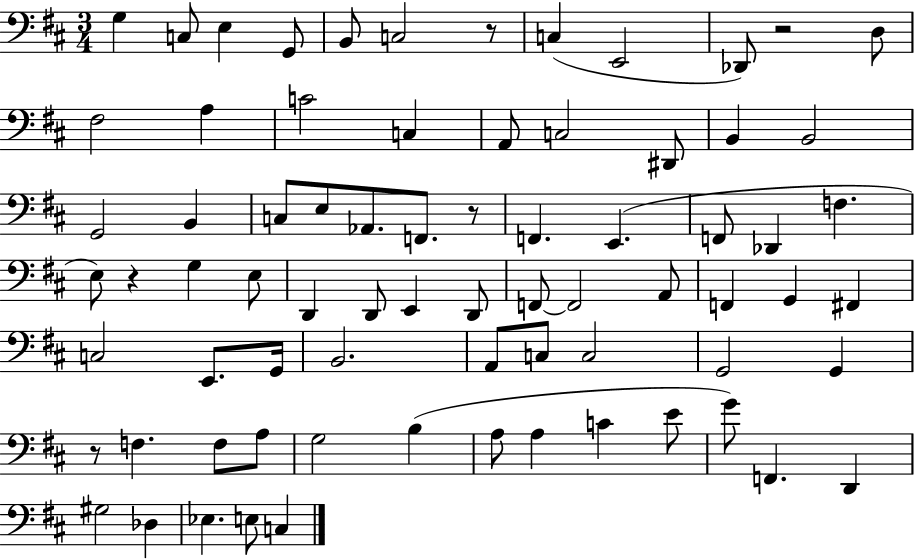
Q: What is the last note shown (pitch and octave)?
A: C3